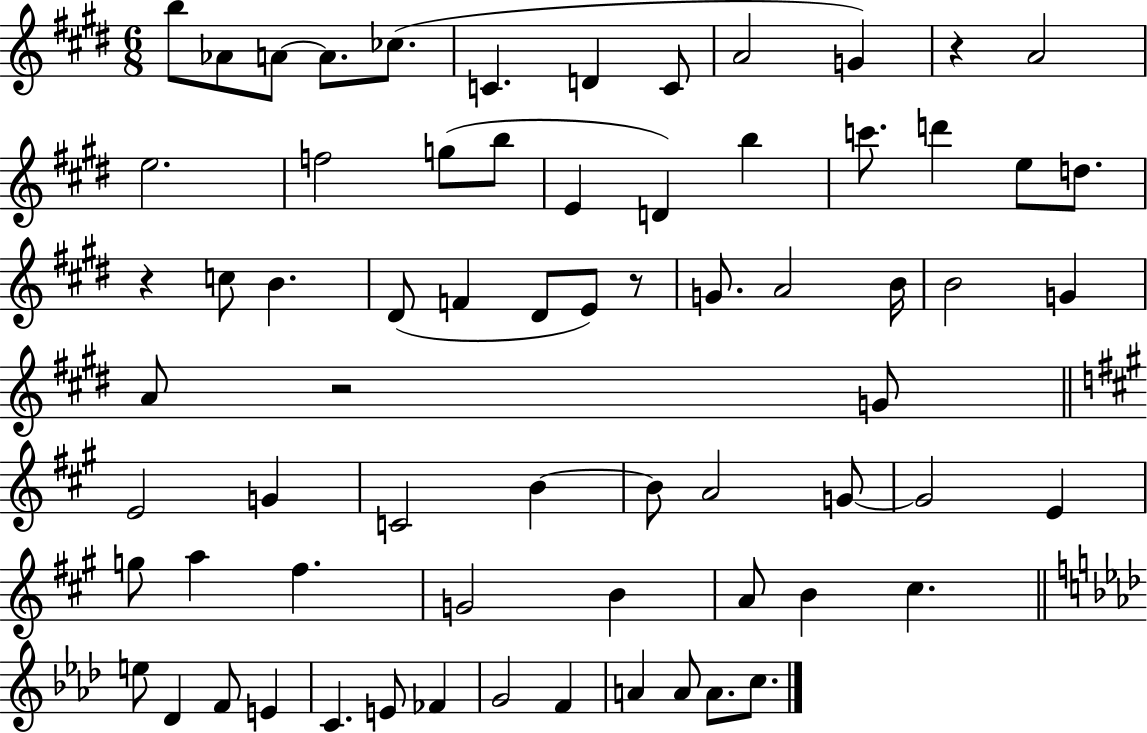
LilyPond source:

{
  \clef treble
  \numericTimeSignature
  \time 6/8
  \key e \major
  b''8 aes'8 a'8~ a'8. ces''8.( | c'4. d'4 c'8 | a'2 g'4) | r4 a'2 | \break e''2. | f''2 g''8( b''8 | e'4 d'4) b''4 | c'''8. d'''4 e''8 d''8. | \break r4 c''8 b'4. | dis'8( f'4 dis'8 e'8) r8 | g'8. a'2 b'16 | b'2 g'4 | \break a'8 r2 g'8 | \bar "||" \break \key a \major e'2 g'4 | c'2 b'4~ | b'8 a'2 g'8~ | g'2 e'4 | \break g''8 a''4 fis''4. | g'2 b'4 | a'8 b'4 cis''4. | \bar "||" \break \key f \minor e''8 des'4 f'8 e'4 | c'4. e'8 fes'4 | g'2 f'4 | a'4 a'8 a'8. c''8. | \break \bar "|."
}